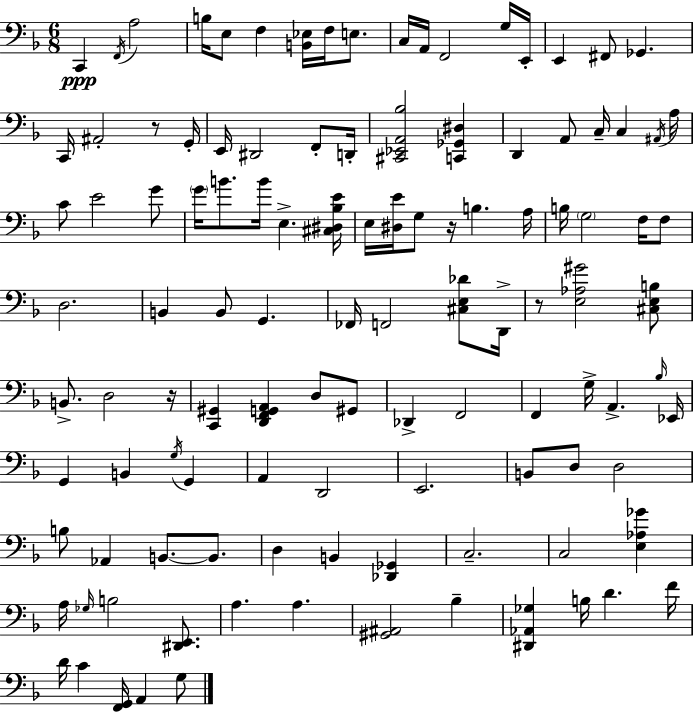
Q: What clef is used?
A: bass